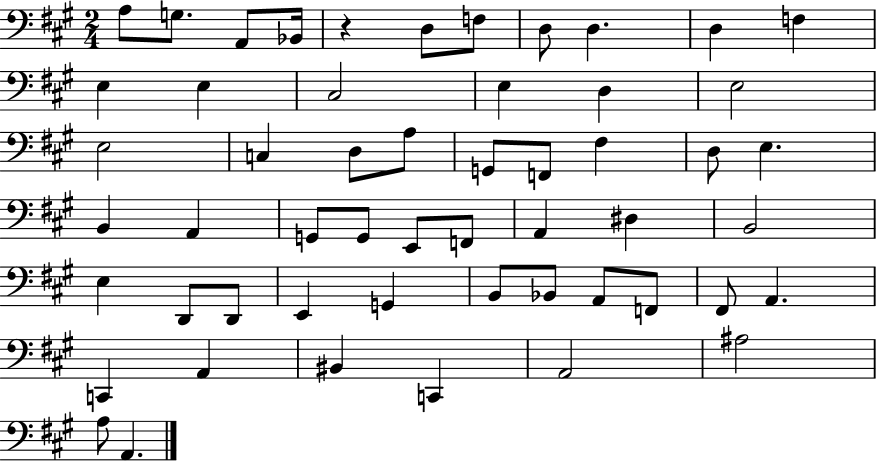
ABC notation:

X:1
T:
M:2/4
L:1/8
K:A clef=bass
A, =G,3/2 A,, _B,,/2 | z2 D, =F, | D, D,3 | D,2 =F,2 |
E,2 E,2 | C,4 | E,2 D,2 | E,4 |
E,4 | =C,2 D, A, | =G,, =F,, ^F,2 | D, E,3 |
B,,2 A,,2 | =G,, =G,, E,, =F,, | A,,2 ^D,2 | B,,4 |
E,2 D,, D,, | E,,2 =G,,2 | B,, _B,, A,, =F,, | F,, A,,3 |
=C,,2 A,,2 | ^B,,2 =C,,2 | A,,4 | ^A,4 |
A, A,,3 |]